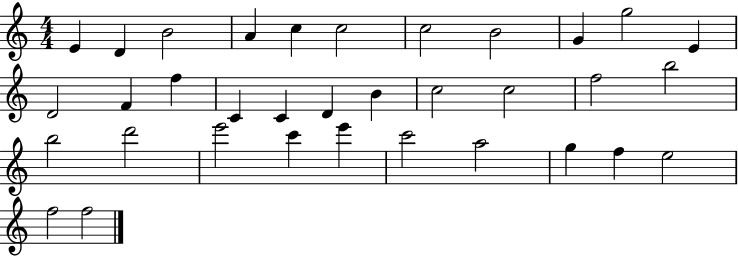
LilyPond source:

{
  \clef treble
  \numericTimeSignature
  \time 4/4
  \key c \major
  e'4 d'4 b'2 | a'4 c''4 c''2 | c''2 b'2 | g'4 g''2 e'4 | \break d'2 f'4 f''4 | c'4 c'4 d'4 b'4 | c''2 c''2 | f''2 b''2 | \break b''2 d'''2 | e'''2 c'''4 e'''4 | c'''2 a''2 | g''4 f''4 e''2 | \break f''2 f''2 | \bar "|."
}